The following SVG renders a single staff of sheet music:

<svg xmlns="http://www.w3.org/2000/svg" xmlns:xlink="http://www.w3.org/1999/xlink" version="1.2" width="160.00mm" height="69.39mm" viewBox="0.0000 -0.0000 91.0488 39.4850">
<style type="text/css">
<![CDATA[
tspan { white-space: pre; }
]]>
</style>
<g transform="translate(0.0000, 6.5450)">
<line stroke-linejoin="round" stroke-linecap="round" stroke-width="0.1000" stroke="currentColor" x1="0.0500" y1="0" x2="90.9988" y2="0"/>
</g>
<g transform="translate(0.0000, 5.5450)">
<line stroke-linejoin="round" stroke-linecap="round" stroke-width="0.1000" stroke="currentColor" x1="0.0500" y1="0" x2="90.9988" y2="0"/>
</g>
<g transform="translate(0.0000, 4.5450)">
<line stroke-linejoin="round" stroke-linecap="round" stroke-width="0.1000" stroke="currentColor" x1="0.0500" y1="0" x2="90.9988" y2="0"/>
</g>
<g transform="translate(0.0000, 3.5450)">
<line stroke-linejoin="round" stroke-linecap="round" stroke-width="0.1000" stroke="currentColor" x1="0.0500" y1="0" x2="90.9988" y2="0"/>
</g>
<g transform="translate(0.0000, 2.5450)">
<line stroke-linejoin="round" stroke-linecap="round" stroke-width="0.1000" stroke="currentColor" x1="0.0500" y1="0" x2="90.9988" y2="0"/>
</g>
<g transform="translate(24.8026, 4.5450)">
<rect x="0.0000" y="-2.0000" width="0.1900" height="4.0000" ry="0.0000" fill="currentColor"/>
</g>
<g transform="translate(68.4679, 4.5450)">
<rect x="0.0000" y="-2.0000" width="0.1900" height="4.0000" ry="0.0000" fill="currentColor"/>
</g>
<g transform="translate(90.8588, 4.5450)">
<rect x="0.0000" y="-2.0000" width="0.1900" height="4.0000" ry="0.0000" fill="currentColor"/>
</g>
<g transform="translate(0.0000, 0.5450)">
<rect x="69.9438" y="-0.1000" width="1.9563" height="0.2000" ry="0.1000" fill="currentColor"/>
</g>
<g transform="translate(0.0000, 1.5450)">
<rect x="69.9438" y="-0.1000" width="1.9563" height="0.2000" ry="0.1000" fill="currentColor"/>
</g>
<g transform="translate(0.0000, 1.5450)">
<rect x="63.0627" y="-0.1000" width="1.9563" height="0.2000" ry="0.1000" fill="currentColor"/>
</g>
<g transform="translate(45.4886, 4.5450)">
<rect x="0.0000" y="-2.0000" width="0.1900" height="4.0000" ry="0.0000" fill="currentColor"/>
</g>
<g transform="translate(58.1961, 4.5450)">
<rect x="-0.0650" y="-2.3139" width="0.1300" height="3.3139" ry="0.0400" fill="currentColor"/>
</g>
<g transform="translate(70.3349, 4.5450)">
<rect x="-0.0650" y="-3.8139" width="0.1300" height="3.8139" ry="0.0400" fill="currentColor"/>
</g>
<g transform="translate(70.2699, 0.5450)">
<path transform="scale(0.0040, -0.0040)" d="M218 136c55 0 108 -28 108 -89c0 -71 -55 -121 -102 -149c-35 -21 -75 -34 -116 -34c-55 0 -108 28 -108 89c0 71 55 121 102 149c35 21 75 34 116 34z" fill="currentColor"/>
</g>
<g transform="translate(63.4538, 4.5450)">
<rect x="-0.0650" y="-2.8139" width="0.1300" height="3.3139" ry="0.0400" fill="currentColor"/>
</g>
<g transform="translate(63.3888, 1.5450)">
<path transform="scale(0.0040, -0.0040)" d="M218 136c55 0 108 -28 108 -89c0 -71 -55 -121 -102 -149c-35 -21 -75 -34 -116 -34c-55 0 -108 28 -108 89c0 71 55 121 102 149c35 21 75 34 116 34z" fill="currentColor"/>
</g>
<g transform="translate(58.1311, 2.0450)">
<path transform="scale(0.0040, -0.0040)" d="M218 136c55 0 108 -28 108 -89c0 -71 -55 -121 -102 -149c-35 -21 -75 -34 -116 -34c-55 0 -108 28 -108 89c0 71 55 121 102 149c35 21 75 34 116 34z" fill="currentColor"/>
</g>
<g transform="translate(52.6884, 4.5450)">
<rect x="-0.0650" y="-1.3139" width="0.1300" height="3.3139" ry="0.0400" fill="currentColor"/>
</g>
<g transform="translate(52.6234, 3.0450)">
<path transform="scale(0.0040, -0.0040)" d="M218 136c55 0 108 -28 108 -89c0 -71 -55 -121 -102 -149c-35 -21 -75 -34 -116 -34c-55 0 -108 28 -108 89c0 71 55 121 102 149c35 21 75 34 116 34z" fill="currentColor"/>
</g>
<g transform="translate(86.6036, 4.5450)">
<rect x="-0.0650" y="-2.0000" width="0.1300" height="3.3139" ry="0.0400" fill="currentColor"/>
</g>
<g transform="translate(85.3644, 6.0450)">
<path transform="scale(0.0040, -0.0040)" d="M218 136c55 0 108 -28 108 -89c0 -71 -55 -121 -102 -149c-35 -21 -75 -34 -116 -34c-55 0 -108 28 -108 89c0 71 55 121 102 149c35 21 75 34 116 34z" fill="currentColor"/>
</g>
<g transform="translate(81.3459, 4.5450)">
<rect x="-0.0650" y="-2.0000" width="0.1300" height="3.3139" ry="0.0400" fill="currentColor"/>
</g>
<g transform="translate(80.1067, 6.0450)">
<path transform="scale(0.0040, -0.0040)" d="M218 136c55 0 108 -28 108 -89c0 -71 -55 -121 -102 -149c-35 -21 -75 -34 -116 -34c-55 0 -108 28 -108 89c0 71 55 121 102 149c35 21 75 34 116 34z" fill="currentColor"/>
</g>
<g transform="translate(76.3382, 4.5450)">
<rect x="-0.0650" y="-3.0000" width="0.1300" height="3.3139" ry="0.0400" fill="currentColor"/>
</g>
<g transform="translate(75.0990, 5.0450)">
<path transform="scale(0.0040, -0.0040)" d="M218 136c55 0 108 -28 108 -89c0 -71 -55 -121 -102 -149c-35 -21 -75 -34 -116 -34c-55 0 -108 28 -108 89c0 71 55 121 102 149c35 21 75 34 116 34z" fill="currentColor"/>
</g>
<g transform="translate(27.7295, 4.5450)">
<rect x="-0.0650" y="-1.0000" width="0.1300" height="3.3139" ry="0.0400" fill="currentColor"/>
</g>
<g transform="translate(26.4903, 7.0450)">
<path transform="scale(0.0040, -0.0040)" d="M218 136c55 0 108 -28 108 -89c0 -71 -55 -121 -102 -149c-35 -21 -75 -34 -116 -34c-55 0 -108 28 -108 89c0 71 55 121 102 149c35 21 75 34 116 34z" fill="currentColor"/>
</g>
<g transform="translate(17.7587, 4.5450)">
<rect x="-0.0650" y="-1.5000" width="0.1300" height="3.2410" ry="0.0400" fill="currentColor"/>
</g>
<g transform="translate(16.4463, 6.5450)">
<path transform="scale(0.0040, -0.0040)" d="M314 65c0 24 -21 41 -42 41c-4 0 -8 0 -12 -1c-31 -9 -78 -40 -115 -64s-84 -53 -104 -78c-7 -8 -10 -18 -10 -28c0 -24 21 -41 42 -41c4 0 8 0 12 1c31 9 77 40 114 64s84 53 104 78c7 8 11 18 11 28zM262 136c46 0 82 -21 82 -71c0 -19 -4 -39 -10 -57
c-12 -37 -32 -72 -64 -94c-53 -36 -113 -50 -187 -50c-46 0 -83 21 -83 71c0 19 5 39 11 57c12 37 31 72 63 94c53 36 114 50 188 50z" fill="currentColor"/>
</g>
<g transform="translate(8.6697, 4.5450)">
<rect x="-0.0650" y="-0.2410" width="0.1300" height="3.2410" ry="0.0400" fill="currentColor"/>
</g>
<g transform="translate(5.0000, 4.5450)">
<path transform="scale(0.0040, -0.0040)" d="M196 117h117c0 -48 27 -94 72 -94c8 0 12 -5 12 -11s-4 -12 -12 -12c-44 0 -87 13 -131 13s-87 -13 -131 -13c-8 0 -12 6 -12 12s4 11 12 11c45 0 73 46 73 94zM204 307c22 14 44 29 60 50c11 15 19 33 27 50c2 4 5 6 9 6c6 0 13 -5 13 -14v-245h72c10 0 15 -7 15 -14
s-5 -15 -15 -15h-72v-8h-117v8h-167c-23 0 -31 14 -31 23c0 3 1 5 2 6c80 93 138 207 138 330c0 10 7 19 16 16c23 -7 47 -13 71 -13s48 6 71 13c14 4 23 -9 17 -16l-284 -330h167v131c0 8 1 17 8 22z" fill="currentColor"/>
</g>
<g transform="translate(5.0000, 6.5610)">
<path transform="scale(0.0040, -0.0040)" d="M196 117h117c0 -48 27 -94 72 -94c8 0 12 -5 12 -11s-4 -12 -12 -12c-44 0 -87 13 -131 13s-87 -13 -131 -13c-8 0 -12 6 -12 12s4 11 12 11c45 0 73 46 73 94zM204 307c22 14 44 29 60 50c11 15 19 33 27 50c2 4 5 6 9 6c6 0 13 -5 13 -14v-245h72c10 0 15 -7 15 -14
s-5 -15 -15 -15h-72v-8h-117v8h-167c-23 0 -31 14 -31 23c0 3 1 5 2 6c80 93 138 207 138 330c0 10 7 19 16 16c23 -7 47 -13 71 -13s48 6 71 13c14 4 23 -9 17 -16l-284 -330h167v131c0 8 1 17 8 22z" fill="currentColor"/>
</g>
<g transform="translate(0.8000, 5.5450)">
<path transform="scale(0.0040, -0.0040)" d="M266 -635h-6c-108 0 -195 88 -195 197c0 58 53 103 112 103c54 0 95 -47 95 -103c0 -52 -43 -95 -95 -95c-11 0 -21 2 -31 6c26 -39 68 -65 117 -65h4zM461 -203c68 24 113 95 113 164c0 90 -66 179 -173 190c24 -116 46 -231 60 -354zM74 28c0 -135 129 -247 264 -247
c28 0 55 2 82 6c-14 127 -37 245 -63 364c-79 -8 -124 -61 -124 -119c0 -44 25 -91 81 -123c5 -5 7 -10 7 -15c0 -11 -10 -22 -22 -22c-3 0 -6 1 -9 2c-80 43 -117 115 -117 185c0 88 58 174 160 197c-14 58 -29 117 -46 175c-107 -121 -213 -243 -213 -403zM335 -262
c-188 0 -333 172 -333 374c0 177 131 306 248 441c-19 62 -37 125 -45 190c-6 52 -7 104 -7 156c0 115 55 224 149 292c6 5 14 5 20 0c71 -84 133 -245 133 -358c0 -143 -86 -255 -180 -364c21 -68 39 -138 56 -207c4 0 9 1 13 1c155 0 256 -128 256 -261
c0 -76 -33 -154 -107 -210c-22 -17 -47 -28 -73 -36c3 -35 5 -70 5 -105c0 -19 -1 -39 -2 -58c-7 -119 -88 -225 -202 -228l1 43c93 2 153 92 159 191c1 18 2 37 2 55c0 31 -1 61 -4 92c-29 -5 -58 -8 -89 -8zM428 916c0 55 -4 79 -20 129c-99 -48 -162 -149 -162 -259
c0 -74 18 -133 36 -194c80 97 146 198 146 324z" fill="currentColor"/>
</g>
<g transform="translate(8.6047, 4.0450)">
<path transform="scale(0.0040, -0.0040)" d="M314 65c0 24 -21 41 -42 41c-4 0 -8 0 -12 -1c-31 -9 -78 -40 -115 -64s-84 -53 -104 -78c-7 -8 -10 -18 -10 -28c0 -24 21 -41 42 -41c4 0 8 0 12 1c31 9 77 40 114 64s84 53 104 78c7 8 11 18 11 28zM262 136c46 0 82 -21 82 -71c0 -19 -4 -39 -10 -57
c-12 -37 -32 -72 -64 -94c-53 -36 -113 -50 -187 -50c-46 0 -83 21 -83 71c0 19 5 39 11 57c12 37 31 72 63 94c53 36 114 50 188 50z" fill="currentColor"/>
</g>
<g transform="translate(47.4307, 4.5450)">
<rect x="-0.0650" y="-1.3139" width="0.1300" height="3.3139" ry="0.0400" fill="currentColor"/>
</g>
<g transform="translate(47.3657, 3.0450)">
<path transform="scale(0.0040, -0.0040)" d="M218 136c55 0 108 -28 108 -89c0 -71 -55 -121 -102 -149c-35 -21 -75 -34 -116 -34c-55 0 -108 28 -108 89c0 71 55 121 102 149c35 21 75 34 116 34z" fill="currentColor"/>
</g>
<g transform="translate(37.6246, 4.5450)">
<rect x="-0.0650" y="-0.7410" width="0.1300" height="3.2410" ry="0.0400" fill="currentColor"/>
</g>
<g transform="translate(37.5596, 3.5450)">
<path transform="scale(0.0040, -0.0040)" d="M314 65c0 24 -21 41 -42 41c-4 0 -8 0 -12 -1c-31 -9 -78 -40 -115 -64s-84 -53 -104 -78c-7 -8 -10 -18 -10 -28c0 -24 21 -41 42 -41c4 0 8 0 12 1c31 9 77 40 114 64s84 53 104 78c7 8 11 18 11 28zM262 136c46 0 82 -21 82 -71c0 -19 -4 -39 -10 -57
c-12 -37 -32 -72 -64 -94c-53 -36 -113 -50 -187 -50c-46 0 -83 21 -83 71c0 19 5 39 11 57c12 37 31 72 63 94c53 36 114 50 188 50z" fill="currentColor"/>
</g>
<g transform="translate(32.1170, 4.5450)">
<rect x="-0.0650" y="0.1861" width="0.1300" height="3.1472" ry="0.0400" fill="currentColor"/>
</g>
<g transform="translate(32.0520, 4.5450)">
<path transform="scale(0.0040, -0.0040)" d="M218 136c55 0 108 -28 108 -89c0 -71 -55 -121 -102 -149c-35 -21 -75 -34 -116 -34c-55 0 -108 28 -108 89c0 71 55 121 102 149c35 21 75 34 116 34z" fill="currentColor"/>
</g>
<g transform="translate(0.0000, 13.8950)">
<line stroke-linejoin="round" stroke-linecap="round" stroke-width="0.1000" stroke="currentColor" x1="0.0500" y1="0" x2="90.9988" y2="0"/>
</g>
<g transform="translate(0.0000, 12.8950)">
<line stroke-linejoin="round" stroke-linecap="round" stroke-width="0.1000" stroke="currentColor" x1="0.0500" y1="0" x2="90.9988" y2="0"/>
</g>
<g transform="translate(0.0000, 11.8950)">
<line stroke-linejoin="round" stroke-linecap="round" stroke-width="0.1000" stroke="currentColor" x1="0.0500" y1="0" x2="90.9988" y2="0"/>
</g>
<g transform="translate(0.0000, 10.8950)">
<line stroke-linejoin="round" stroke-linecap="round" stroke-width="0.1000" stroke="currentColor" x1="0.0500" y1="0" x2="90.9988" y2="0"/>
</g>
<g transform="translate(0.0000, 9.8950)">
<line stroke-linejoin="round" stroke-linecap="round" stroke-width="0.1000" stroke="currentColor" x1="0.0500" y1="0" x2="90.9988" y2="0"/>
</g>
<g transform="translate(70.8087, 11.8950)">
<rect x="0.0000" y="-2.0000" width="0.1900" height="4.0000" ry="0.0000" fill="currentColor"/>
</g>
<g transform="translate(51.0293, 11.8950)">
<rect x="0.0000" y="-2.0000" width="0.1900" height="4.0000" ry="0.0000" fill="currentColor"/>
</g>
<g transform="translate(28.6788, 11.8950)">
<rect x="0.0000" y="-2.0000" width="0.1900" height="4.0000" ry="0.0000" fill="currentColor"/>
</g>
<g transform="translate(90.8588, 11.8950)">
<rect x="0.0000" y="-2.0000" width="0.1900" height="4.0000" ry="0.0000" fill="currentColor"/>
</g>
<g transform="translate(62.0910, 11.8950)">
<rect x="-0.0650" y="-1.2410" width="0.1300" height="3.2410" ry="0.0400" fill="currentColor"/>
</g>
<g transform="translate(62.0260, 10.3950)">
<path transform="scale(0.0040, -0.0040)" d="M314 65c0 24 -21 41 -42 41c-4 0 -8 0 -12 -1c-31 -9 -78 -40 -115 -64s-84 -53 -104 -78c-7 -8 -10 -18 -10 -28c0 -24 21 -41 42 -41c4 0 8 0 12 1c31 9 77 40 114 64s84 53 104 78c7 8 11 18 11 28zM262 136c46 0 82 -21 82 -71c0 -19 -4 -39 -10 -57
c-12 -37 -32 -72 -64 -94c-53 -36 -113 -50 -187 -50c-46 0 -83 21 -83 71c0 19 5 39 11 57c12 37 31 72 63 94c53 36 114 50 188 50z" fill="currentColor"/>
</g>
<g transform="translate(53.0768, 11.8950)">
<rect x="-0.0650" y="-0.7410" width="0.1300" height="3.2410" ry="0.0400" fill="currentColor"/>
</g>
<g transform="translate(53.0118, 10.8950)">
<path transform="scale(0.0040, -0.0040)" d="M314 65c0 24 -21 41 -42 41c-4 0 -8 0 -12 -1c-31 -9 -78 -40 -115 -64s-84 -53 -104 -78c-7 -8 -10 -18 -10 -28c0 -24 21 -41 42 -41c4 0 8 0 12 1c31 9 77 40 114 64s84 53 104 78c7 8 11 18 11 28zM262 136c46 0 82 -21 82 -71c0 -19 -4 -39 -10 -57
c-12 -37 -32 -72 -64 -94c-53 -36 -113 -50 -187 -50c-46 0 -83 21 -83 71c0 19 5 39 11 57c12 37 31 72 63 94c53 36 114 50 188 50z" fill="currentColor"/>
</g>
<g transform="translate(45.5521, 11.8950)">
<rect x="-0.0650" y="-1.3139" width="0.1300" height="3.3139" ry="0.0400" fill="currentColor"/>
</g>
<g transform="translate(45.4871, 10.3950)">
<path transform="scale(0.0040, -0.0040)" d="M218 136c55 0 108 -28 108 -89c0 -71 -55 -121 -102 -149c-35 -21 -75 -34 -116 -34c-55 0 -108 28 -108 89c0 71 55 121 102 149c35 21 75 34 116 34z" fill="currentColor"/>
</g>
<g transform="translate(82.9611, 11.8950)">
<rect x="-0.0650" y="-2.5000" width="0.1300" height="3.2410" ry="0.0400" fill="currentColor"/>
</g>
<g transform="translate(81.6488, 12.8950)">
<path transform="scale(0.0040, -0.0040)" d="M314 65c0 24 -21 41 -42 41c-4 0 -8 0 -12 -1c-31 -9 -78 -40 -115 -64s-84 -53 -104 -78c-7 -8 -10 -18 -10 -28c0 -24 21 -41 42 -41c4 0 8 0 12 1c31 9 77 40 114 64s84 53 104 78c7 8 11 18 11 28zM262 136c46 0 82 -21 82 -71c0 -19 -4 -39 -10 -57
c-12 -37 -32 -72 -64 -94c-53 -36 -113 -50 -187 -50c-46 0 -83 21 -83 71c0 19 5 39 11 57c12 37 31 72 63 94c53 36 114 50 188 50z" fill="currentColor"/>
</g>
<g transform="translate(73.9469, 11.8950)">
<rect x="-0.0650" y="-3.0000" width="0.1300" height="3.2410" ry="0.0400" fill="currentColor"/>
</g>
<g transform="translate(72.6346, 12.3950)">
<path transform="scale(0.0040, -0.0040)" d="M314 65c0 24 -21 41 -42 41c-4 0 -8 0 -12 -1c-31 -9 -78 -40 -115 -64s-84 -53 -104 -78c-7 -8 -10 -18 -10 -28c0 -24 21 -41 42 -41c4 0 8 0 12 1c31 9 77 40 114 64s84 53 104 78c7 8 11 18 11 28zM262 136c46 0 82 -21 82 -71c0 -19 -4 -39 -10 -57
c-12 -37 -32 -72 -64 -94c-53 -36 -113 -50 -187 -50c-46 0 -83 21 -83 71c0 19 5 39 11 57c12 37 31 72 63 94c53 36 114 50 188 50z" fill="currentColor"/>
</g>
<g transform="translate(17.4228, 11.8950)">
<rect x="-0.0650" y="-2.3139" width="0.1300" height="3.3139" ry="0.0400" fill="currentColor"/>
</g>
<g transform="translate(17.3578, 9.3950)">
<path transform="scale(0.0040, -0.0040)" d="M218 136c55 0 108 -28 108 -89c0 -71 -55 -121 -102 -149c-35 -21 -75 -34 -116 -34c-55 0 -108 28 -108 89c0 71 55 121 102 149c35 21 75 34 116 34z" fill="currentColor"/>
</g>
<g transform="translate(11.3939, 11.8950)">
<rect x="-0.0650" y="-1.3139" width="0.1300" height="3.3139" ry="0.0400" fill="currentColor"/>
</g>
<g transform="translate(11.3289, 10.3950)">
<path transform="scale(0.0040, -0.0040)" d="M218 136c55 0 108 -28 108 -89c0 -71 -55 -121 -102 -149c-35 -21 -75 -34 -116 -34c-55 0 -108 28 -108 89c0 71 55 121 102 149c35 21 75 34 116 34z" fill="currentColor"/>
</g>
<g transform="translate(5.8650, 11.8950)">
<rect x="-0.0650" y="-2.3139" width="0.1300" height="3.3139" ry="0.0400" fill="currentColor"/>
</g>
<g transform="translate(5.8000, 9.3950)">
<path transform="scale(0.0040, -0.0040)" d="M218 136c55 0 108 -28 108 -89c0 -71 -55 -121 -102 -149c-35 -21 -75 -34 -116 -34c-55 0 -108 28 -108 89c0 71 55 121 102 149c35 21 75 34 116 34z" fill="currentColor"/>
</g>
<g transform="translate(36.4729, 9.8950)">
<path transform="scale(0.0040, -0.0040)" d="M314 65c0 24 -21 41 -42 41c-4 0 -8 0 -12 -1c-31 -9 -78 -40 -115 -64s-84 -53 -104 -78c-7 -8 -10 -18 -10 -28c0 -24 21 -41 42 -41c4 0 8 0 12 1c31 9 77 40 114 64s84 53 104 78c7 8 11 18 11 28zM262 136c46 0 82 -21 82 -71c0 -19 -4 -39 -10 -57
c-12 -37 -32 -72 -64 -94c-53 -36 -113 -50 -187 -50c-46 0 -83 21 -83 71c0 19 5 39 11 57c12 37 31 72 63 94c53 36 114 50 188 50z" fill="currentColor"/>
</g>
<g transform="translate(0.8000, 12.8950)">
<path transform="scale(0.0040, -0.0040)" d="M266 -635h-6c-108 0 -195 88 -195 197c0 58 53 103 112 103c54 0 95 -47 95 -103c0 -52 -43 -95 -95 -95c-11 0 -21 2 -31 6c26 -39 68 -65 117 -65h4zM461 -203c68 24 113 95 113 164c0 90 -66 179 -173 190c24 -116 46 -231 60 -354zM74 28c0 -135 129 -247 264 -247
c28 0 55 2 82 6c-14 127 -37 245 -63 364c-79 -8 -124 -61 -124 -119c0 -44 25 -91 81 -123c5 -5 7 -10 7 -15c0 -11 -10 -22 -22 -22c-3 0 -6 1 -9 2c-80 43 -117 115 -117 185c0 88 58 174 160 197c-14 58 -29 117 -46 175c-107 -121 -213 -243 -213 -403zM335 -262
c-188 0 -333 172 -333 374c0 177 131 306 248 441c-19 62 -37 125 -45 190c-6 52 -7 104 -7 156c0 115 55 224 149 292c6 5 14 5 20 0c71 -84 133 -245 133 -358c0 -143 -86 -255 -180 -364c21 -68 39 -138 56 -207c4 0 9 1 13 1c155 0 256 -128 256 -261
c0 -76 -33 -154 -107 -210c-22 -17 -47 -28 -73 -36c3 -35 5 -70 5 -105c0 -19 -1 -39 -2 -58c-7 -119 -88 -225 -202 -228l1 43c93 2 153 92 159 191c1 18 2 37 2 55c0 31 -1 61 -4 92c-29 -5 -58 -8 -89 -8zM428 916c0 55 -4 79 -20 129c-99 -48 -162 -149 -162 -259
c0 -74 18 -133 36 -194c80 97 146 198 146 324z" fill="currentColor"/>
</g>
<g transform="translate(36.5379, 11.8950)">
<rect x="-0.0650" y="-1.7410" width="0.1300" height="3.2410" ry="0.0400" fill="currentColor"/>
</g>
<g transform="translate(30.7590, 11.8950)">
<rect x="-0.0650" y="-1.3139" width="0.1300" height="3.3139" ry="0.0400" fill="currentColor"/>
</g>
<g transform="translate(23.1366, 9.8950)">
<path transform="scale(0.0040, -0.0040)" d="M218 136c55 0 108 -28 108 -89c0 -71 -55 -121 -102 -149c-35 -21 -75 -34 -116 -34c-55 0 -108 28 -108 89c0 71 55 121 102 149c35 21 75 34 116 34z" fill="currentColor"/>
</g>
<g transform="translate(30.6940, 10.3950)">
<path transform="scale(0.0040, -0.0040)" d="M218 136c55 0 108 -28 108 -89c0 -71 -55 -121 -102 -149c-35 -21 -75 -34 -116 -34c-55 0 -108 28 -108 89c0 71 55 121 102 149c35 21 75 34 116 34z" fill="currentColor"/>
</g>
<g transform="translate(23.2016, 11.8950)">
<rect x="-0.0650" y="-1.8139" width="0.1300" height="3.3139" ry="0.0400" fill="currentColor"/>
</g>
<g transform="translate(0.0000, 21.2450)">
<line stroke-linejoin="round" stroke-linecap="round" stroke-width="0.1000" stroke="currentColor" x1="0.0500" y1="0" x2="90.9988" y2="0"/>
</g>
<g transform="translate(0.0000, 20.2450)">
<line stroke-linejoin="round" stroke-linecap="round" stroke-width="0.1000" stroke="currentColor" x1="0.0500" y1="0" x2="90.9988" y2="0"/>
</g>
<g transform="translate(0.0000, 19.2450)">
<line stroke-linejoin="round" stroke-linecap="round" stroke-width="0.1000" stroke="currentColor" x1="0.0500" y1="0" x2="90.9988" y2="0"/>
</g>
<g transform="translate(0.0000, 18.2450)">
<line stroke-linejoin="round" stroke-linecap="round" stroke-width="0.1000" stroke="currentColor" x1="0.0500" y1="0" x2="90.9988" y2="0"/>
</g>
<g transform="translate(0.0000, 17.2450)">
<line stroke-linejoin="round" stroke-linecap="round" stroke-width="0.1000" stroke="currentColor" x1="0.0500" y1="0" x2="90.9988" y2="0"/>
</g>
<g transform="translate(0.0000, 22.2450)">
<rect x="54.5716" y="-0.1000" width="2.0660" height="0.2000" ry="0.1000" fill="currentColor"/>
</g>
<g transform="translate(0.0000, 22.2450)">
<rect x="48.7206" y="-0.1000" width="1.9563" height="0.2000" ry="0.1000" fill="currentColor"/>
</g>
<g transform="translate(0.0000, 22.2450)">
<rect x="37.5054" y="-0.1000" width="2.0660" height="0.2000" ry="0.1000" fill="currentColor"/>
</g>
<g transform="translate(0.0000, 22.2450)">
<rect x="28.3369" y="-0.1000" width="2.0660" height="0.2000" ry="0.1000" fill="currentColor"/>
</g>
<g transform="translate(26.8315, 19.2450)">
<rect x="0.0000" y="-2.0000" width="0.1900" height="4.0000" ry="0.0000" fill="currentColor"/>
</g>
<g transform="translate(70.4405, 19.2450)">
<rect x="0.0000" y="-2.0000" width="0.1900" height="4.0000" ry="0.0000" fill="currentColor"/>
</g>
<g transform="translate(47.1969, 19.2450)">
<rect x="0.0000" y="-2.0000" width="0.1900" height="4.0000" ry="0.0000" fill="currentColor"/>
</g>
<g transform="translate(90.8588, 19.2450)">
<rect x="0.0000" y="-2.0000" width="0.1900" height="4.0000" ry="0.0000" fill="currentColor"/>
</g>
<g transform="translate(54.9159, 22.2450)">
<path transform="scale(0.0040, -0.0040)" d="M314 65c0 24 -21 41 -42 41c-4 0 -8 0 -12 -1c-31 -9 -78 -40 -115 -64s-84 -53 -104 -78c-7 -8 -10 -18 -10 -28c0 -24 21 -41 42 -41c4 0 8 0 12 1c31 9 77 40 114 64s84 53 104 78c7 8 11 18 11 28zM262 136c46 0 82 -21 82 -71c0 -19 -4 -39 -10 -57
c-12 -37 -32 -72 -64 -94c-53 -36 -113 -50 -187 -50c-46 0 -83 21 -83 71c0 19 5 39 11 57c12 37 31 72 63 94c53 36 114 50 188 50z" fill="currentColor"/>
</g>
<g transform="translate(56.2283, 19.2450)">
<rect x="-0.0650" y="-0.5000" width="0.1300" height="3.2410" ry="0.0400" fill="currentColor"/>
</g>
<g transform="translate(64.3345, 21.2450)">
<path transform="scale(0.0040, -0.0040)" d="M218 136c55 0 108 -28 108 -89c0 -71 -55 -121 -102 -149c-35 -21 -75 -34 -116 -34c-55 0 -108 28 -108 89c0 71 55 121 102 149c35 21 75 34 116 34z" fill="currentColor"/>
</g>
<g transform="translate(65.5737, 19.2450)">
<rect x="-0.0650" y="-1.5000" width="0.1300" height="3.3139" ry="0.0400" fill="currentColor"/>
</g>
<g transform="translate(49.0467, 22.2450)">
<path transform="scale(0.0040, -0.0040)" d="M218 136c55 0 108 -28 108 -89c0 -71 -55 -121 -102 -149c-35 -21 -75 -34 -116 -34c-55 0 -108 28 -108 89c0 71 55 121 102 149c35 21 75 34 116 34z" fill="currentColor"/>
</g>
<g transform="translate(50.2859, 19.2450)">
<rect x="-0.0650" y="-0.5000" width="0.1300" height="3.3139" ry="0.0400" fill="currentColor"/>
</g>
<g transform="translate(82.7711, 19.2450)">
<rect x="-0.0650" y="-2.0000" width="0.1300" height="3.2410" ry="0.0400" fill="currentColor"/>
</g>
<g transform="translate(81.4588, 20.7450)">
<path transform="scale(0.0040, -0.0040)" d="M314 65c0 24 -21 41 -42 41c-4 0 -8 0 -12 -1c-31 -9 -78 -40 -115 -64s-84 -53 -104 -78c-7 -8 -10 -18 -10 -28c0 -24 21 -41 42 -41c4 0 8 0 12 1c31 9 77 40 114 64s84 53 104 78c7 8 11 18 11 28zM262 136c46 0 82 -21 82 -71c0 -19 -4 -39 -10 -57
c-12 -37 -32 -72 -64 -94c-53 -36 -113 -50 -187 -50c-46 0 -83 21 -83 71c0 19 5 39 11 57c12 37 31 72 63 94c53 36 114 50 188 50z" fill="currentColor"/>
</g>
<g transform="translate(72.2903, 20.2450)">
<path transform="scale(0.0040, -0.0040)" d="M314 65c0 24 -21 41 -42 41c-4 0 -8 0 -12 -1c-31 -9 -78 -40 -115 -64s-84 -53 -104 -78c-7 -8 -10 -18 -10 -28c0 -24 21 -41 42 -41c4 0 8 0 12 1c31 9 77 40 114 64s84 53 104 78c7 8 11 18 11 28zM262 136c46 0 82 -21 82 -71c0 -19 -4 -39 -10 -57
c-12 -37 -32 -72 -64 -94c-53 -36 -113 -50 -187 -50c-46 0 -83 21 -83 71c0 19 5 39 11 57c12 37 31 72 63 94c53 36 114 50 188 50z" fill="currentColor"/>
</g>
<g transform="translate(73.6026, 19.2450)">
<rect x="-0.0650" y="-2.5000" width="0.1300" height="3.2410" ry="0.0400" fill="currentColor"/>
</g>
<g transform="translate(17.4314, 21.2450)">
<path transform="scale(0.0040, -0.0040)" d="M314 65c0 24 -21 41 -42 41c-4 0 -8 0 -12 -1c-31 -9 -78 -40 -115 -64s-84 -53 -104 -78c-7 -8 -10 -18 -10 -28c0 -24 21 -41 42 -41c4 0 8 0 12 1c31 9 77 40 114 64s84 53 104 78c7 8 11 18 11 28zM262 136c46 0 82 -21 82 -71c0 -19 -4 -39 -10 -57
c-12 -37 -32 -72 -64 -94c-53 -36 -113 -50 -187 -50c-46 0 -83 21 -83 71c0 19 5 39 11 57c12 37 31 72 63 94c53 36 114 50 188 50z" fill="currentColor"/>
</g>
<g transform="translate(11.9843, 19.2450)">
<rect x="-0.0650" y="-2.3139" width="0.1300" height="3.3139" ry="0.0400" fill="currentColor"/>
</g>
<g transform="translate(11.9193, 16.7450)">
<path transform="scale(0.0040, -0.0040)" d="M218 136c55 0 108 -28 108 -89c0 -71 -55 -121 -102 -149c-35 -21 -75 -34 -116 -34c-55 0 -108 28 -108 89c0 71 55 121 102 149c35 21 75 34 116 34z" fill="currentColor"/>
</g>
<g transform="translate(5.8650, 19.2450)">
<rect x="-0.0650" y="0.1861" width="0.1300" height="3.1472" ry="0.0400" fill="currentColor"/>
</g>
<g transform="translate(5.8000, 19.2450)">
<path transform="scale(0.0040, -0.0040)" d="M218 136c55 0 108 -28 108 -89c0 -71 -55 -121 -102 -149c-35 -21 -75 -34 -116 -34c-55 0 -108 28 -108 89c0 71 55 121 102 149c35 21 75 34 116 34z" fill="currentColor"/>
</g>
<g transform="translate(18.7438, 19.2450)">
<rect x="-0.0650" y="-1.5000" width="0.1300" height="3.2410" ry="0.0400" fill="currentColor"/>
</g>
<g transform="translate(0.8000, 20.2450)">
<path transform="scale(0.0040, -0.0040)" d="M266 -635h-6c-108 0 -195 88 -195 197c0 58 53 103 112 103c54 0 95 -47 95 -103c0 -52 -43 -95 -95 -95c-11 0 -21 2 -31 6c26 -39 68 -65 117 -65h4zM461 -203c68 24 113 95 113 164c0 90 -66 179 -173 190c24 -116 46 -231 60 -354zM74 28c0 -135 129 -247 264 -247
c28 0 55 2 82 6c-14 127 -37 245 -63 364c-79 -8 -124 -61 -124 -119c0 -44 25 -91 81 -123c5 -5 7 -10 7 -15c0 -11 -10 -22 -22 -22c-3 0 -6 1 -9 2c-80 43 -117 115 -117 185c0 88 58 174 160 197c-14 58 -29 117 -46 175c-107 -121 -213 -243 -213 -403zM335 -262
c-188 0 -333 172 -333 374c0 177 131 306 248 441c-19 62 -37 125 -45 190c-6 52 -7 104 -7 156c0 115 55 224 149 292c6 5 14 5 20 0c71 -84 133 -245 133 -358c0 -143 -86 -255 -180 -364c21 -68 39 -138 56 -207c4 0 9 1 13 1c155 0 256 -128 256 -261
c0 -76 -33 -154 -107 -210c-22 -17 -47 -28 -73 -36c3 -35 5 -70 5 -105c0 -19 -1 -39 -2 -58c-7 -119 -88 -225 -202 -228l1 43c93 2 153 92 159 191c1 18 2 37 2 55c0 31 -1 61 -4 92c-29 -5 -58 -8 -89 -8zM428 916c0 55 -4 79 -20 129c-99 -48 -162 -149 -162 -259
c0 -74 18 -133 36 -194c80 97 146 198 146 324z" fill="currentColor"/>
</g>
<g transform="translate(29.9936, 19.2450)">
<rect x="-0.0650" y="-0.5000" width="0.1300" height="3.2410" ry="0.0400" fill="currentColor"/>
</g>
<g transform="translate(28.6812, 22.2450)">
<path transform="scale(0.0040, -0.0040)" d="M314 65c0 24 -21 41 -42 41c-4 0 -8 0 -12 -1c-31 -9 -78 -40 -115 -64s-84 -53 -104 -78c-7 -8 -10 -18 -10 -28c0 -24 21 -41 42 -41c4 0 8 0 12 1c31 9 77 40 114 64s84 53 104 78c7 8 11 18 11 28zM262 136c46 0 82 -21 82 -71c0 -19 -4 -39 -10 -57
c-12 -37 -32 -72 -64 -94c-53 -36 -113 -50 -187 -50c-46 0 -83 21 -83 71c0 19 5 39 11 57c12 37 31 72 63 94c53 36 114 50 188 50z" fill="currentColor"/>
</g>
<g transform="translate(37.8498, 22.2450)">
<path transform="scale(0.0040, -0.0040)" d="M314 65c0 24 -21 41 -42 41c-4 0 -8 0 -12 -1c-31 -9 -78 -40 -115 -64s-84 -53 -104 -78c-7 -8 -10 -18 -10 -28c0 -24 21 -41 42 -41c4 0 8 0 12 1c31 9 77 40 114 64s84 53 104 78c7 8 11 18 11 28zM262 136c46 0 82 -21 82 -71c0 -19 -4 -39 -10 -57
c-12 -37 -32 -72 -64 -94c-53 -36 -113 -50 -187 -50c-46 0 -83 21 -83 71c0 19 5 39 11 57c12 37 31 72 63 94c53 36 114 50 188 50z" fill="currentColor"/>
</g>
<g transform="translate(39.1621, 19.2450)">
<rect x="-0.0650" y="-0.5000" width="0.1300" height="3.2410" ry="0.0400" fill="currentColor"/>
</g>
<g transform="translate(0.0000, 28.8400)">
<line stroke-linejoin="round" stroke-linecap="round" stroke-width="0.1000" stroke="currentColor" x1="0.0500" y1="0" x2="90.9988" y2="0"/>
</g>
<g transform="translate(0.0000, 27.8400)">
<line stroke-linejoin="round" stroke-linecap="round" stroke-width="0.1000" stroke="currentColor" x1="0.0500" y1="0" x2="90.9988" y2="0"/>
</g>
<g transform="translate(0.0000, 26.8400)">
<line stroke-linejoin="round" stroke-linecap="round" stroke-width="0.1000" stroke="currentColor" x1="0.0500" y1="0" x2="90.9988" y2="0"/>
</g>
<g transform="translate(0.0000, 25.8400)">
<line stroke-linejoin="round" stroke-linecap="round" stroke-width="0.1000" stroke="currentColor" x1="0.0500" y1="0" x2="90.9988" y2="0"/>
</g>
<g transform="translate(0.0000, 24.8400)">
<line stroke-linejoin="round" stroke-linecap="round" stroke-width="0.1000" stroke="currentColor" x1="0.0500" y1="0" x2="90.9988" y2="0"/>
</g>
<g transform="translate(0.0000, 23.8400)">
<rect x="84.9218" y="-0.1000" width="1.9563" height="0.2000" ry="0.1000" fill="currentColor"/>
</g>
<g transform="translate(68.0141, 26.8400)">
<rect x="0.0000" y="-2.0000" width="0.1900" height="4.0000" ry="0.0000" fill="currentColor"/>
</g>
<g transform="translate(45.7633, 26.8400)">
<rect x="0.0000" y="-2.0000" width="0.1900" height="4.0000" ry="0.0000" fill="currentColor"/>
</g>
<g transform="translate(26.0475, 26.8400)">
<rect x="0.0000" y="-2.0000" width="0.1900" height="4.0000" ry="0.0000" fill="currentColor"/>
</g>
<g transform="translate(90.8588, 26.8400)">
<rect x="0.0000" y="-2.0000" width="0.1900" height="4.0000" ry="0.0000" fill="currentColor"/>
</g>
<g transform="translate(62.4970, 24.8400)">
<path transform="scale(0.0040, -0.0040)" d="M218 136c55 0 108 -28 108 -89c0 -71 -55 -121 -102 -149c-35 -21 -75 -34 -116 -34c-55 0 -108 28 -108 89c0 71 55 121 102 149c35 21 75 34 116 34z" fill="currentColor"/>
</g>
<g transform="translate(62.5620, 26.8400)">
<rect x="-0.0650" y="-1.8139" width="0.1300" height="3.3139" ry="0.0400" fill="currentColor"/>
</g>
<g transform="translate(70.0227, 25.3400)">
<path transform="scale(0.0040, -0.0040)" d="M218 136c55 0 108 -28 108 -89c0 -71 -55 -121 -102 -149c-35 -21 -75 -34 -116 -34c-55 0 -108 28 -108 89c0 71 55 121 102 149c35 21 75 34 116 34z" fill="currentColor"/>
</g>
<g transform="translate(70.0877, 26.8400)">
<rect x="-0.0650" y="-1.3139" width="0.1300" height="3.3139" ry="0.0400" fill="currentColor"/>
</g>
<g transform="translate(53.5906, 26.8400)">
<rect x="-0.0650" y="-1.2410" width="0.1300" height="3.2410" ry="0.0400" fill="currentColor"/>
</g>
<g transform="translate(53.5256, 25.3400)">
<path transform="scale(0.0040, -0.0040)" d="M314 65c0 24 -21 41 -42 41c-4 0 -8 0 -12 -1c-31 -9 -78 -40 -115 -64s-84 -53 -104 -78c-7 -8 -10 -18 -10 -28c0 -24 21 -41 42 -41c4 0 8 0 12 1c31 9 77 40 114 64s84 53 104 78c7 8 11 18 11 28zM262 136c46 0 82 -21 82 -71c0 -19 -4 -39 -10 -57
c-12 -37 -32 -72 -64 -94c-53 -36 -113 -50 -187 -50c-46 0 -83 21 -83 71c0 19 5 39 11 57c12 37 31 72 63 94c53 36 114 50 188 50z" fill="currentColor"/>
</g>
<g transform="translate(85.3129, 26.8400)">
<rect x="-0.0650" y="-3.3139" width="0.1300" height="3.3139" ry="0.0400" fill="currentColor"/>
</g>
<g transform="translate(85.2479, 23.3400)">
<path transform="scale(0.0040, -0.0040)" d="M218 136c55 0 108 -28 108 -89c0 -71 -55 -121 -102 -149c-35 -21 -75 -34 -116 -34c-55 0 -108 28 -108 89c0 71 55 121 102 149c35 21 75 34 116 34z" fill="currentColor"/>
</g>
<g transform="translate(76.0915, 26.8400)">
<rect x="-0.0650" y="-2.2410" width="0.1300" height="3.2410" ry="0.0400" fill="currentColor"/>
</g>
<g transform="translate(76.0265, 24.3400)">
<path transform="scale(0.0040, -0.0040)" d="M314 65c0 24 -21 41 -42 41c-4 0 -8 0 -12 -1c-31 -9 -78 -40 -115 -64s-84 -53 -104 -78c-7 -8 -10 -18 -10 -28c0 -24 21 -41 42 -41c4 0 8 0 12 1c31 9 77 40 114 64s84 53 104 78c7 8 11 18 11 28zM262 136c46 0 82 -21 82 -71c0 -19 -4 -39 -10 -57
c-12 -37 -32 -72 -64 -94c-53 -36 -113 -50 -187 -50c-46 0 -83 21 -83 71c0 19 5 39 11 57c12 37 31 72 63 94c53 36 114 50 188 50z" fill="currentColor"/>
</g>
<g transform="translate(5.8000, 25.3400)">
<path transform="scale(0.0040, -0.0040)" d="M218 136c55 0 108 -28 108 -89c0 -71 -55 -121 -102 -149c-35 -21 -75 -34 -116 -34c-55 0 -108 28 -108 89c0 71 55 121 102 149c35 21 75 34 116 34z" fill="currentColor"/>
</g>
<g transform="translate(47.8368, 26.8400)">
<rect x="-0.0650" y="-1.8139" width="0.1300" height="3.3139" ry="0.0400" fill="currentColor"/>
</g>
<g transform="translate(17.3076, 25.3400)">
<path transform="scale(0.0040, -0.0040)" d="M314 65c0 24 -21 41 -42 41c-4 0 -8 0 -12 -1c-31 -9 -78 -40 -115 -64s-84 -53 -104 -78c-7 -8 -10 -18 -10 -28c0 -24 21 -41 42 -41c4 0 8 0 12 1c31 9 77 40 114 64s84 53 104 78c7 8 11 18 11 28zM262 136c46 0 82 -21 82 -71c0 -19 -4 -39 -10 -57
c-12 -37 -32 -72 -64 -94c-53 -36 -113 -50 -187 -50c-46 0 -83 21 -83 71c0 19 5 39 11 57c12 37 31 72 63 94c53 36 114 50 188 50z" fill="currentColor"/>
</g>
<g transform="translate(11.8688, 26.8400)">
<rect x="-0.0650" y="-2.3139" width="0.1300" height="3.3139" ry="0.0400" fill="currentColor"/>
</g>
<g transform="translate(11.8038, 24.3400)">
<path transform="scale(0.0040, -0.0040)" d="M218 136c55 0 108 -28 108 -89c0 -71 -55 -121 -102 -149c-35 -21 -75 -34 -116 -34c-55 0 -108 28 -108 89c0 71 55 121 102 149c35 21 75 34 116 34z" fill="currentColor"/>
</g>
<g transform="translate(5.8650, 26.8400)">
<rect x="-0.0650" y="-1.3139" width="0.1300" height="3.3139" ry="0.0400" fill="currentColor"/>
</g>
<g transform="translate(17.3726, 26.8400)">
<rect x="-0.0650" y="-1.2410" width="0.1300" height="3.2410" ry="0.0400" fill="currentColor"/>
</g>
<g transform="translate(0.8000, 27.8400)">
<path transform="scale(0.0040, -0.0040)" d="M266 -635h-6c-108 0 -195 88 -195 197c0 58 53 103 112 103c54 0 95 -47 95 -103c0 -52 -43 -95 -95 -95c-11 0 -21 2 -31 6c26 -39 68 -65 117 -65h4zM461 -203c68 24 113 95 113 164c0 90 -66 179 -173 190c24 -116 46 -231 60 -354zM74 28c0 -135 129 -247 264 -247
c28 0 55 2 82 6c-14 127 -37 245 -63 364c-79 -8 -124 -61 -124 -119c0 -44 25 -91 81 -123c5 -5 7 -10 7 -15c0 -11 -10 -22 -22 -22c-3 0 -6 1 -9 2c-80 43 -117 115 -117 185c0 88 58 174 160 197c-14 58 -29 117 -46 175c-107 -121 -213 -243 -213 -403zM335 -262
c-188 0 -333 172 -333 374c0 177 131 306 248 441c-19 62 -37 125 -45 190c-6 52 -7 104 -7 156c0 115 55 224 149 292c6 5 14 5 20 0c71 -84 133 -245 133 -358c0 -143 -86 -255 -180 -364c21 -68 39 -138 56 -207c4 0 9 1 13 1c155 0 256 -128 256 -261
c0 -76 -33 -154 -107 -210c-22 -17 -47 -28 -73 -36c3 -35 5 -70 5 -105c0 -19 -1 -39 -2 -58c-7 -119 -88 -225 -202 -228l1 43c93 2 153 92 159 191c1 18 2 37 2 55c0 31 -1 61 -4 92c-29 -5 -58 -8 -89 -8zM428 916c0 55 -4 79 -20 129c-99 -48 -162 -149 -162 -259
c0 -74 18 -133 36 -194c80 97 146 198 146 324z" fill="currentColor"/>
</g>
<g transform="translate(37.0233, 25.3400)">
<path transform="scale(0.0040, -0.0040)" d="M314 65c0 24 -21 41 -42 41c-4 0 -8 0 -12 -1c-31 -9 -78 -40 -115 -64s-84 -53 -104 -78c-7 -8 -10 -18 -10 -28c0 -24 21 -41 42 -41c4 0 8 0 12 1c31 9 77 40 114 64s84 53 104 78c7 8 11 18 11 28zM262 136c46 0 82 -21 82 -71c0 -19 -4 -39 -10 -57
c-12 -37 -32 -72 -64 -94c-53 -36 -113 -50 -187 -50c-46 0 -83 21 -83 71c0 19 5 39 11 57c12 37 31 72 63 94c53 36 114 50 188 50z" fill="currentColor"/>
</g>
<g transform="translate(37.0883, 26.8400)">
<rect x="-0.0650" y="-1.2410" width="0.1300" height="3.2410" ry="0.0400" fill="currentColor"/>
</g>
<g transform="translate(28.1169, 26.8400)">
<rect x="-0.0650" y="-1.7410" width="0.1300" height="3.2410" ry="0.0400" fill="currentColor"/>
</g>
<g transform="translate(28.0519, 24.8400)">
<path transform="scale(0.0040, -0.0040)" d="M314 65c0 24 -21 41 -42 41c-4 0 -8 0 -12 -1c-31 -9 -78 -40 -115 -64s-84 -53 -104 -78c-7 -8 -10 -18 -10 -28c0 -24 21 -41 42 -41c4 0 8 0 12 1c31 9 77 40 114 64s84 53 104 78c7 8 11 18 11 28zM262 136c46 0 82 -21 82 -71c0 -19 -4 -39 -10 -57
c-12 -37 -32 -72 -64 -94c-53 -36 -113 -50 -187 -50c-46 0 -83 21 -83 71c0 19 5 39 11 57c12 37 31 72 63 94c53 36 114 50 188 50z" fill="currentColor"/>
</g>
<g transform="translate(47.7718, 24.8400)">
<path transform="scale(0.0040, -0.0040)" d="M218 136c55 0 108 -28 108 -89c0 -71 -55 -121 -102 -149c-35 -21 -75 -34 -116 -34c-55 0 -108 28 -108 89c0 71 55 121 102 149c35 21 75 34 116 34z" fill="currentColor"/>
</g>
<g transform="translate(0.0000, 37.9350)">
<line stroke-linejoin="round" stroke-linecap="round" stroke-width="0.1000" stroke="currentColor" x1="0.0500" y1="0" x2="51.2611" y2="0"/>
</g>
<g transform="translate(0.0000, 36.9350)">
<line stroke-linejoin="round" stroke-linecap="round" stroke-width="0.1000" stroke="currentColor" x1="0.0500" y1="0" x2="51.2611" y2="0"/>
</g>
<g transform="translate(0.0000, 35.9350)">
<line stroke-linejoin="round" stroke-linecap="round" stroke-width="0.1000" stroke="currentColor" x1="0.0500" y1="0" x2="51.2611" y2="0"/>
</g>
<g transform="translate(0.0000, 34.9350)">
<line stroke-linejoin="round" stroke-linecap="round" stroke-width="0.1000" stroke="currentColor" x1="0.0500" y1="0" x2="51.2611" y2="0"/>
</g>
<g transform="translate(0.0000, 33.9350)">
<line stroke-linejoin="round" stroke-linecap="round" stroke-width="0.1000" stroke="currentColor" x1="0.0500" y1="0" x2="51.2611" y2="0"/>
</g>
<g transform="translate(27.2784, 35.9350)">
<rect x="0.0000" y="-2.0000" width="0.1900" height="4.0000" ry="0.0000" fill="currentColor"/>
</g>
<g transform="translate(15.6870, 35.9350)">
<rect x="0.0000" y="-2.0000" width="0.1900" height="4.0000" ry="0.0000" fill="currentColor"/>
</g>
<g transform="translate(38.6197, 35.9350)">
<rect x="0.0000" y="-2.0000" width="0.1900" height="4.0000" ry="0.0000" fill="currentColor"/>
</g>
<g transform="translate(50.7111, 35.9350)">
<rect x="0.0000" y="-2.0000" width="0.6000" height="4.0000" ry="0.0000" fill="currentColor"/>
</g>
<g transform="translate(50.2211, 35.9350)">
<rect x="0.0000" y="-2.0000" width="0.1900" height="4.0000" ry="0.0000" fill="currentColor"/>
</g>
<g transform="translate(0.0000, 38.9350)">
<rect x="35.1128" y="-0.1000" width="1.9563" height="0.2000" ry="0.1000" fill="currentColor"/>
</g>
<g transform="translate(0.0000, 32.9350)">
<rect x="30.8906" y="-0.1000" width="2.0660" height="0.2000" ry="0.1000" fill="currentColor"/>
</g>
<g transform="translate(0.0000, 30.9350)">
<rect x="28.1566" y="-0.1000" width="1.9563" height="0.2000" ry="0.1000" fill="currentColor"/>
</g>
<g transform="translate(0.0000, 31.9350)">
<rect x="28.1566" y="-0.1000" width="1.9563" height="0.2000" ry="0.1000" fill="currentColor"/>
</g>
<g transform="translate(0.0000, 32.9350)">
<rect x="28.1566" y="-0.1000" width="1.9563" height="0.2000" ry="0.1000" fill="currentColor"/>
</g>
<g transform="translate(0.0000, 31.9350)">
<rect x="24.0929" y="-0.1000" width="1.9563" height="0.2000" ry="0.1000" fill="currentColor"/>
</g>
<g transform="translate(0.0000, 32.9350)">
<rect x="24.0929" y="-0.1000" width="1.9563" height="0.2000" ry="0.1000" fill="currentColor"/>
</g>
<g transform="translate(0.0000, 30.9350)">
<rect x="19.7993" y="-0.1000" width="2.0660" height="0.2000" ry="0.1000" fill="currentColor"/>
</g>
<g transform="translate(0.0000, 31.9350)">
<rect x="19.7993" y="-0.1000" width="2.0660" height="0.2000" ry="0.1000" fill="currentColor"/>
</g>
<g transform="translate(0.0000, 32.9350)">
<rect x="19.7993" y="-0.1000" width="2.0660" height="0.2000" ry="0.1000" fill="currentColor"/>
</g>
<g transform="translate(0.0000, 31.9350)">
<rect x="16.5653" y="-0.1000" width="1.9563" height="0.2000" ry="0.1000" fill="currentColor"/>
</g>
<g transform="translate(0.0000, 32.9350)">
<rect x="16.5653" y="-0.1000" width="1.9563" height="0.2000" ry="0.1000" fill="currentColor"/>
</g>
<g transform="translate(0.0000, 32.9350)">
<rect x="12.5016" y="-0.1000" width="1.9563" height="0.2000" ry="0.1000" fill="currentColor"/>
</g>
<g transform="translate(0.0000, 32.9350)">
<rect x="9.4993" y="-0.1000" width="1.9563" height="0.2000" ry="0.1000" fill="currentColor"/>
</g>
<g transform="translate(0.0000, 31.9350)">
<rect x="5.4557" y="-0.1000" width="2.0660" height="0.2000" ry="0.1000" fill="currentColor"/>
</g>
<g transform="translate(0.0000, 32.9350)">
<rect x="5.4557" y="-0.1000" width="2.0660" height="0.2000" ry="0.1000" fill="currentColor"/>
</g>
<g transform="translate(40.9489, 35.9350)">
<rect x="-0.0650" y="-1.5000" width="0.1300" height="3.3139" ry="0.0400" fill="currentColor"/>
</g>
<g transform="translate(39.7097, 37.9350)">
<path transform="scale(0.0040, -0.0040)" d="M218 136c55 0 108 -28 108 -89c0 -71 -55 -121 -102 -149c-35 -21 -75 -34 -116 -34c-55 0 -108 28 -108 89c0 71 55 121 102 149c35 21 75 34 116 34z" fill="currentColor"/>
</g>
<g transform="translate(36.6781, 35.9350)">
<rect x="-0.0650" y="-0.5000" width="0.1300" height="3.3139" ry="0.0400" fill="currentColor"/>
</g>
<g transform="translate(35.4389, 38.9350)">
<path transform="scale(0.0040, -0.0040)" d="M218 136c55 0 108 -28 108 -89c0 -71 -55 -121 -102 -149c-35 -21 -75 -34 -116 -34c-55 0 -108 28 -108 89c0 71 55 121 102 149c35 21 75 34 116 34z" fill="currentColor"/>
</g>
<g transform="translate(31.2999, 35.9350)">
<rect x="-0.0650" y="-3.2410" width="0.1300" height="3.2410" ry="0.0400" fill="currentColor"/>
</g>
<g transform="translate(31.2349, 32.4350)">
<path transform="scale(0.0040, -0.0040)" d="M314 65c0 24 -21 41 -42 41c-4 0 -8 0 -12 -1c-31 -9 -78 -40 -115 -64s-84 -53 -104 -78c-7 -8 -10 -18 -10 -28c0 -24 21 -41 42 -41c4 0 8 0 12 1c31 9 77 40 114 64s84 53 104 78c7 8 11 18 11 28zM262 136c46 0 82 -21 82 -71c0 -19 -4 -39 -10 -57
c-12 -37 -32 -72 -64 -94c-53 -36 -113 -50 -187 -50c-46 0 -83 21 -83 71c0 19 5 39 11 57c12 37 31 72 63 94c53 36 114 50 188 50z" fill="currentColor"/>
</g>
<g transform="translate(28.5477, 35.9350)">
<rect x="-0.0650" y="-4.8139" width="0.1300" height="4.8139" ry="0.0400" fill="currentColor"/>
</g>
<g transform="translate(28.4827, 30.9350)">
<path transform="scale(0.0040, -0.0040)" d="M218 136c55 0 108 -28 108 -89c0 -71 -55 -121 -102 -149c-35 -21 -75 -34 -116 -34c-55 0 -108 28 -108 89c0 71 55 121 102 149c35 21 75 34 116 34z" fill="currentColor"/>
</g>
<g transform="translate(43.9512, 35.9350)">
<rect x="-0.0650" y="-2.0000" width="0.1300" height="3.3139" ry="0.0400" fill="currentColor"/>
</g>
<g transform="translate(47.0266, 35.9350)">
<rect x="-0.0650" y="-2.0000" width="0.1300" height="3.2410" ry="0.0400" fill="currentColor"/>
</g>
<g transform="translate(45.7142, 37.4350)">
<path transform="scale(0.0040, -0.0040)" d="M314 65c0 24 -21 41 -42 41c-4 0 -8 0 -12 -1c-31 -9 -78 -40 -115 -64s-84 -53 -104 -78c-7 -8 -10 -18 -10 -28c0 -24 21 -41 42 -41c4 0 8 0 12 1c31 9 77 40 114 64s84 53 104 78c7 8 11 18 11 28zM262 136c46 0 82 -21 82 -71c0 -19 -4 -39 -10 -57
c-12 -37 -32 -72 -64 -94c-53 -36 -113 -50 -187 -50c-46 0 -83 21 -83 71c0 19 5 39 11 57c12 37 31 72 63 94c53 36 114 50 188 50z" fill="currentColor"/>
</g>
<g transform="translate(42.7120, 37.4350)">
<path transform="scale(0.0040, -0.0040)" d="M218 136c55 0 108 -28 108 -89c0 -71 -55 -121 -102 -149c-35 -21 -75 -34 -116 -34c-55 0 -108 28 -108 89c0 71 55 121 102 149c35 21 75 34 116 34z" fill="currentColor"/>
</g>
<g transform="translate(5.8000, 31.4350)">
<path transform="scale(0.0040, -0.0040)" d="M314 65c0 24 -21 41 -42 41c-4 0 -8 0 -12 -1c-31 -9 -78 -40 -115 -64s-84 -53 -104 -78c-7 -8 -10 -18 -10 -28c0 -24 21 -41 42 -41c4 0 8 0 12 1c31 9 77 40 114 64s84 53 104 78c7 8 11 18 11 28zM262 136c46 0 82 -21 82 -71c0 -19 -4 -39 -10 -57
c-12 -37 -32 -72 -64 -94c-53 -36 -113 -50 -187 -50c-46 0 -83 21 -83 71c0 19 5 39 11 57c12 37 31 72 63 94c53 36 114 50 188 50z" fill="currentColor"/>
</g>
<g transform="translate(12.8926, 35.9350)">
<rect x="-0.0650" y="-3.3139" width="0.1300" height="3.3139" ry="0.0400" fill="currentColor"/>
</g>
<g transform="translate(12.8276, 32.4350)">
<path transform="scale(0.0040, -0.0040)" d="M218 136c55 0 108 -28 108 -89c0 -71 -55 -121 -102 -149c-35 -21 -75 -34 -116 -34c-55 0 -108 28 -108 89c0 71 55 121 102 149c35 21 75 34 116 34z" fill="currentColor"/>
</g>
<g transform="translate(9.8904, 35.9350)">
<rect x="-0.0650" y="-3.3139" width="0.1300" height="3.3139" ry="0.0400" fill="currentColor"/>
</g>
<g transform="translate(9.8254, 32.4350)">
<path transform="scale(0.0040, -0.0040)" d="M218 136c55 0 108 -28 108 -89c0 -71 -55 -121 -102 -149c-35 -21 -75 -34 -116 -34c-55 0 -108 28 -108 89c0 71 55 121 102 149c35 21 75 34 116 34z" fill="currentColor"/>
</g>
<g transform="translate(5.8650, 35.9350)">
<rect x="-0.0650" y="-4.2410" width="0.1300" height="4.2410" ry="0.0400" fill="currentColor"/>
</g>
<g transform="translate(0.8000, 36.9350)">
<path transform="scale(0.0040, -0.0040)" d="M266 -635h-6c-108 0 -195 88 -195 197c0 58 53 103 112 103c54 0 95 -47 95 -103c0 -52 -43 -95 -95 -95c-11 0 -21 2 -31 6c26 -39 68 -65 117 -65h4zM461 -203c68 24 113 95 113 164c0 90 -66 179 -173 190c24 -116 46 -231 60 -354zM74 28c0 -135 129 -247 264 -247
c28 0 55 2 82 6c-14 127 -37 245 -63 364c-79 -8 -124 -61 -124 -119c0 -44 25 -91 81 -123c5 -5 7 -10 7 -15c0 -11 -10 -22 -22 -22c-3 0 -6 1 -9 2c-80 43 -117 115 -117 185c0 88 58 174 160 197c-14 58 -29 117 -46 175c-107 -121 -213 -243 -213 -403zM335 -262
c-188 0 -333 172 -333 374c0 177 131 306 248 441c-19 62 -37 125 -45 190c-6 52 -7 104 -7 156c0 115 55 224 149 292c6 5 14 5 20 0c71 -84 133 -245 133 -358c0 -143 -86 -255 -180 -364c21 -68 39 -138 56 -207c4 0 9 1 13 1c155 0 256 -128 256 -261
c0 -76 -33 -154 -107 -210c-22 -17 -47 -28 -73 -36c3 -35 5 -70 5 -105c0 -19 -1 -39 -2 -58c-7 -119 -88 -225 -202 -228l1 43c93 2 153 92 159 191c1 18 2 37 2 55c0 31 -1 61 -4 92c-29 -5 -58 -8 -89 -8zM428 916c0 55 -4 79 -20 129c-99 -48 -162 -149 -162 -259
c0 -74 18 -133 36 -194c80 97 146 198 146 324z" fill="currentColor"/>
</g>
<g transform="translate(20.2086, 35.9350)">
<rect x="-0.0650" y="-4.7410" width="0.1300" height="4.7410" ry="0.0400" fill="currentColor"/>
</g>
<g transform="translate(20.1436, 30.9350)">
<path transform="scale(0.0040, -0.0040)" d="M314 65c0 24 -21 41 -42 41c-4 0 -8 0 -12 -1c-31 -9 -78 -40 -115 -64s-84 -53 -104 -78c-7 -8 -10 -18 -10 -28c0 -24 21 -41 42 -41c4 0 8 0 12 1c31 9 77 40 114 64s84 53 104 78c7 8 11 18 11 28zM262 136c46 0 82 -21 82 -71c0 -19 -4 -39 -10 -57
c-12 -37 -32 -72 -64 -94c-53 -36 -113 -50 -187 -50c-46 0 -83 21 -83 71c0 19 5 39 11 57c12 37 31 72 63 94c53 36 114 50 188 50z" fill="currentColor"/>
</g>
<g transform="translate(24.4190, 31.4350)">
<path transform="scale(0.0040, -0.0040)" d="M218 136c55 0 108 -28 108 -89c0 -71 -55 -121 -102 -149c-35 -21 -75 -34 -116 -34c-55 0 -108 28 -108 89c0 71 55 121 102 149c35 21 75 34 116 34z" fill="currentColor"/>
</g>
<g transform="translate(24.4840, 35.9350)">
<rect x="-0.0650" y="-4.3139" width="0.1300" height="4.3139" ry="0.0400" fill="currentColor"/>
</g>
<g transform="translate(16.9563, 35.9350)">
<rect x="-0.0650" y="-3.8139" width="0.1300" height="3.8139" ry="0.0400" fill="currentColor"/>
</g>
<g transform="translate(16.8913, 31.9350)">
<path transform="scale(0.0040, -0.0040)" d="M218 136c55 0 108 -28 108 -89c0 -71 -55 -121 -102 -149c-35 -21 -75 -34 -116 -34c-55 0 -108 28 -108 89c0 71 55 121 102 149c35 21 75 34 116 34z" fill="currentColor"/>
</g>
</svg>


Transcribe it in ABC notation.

X:1
T:
M:4/4
L:1/8
K:C
c4 E4 | D2 B2 d4 | e2 e2 g2 a2 | c'2 A2 F2 F2 |
g2 e2 g2 f2 | e2 f4 e2 | d4 e4 | A4 G4 |
B2 g2 E4 | C4 C4 | C2 C4 E2 | G4 F4 |
e2 g2 e4 | f4 e4 | f2 e4 f2 | e2 g4 b2 |
d'4 b2 b2 | c'2 e'4 d'2 | e'2 b4 C2 | E2 F2 F4 |]